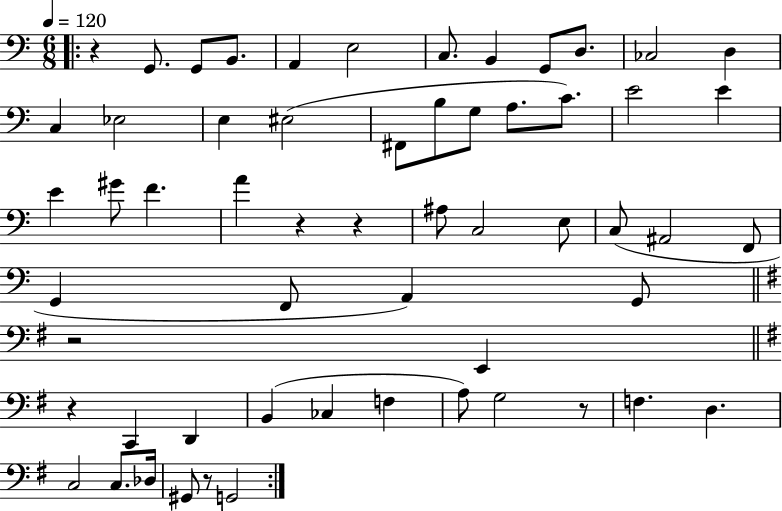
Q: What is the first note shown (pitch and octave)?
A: G2